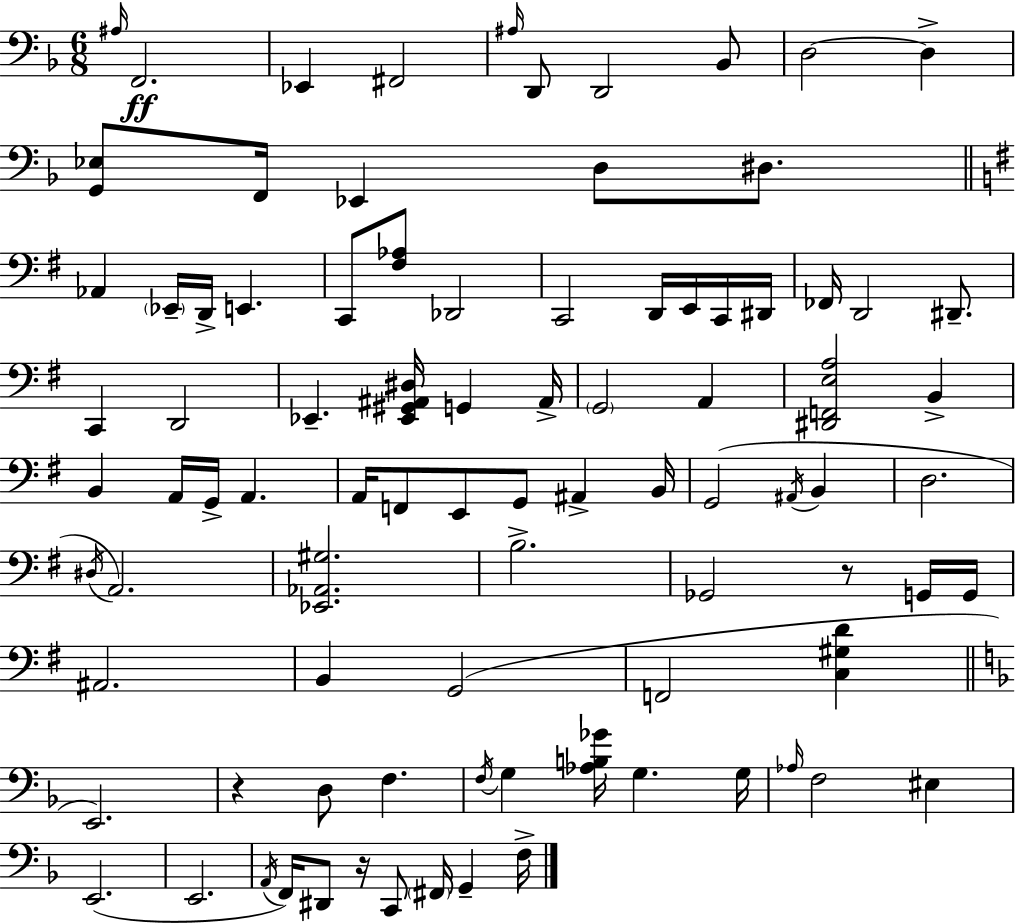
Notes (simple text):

{A#3/s} F2/h. Eb2/q F#2/h {A#3/s} D2/e D2/h Bb2/e D3/h D3/q [G2,Eb3]/e F2/s Eb2/q D3/e D#3/e. Ab2/q Eb2/s D2/s E2/q. C2/e [F#3,Ab3]/e Db2/h C2/h D2/s E2/s C2/s D#2/s Fb2/s D2/h D#2/e. C2/q D2/h Eb2/q. [Eb2,G#2,A#2,D#3]/s G2/q A#2/s G2/h A2/q [D#2,F2,E3,A3]/h B2/q B2/q A2/s G2/s A2/q. A2/s F2/e E2/e G2/e A#2/q B2/s G2/h {A#2/s} B2/q D3/h. {D#3/s} A2/h. [Eb2,Ab2,G#3]/h. B3/h. Gb2/h R/e G2/s G2/s A#2/h. B2/q G2/h F2/h [C3,G#3,D4]/q E2/h. R/q D3/e F3/q. {F3/s} G3/q [Ab3,B3,Gb4]/s G3/q. G3/s {Ab3/s} F3/h E#3/q E2/h. E2/h. {A2/s} F2/s D#2/e R/s C2/e F#2/s G2/q F3/s